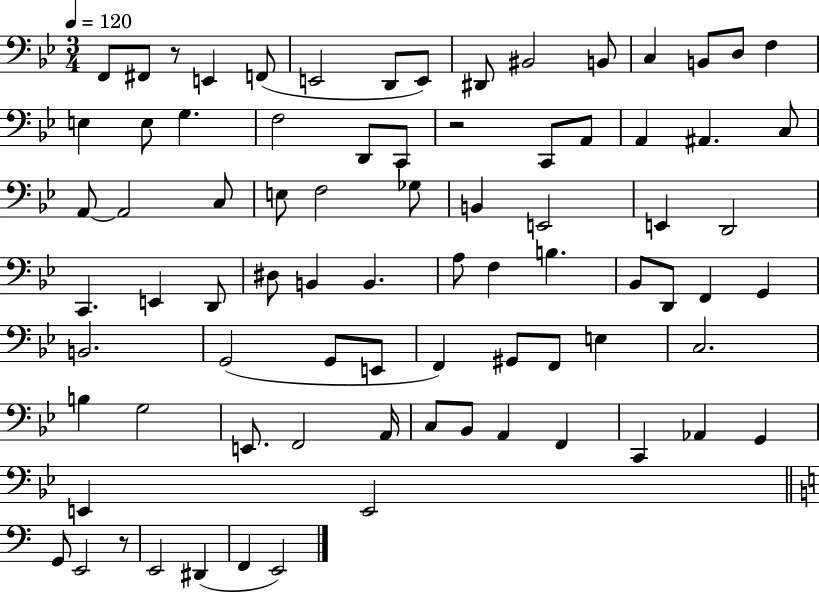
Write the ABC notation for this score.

X:1
T:
M:3/4
L:1/8
Q:1/4=120
K:Bb clef=bass
F,, ^F,, z =E,,2 (=F,, | =E,,4 D,, =E,,) | ^D,, ^B,,4 =B,, | C,2 =B,, D, F,2 |
=E,2 =E, G,3 | F,4 D,, C,, | z4 C,, A,, | A,,2 ^A,,3 C, |
A,,- A,,4 C, | =E, F,4 _G, | =B,,2 =E,,4 | =E,,2 D,,4 |
C,,3 =E,,2 D,, | ^D, =B,,2 =B,,3 | A, F,2 =B,3 | B,, D,, F,,2 G,,2 |
=B,,6 | (G,,4 G,, =E,, | F,,2) ^G,, F,, =E,2 | C,6 |
=B,2 G,4 | =E,,3/2 F,,4 A,,/2 | C, B,, A,,2 F,,2 | C,,2 _A,,2 G,,2 |
=E,,2 =E,,4 ||
K:C clef=bass
G,, E,,4 z | E,,4 (^D,,2 | F,,2 E,,4) |]